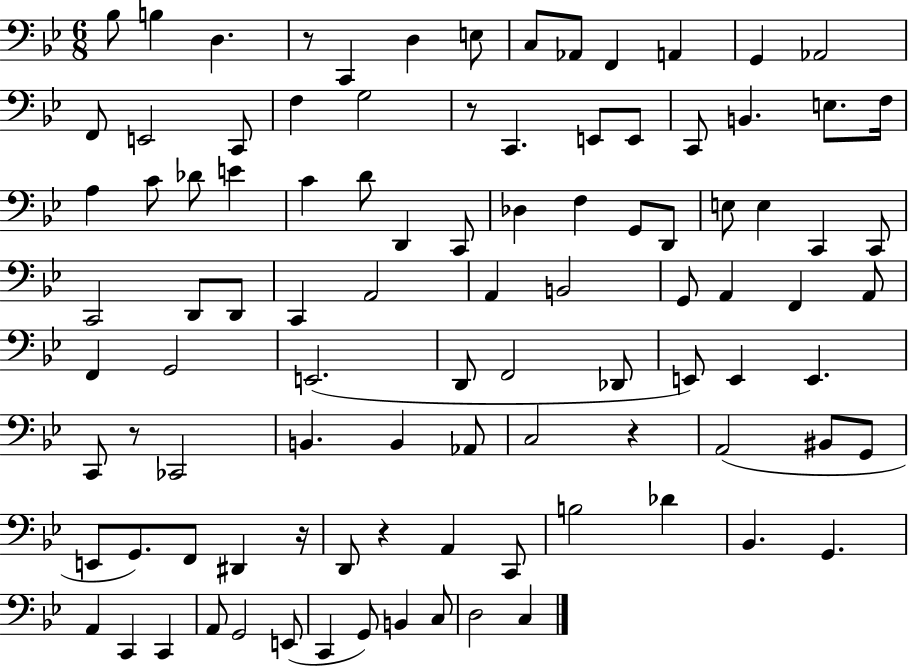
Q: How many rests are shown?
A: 6